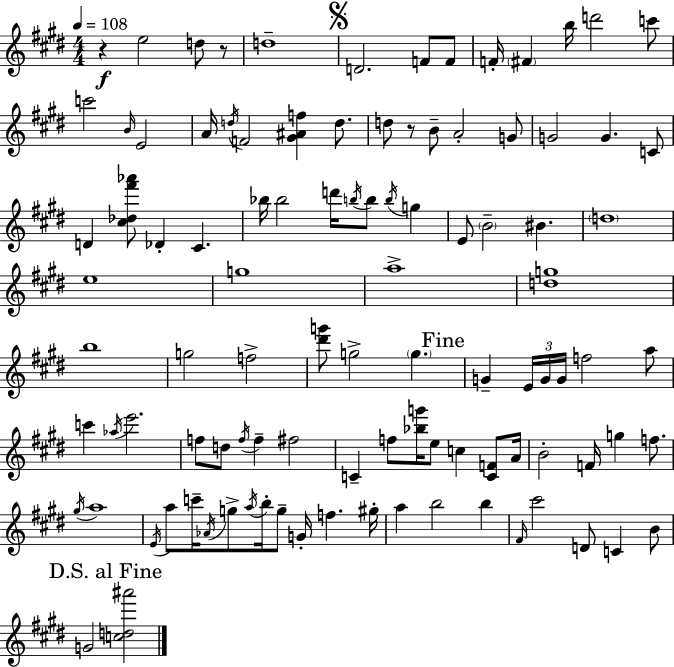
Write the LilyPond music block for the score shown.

{
  \clef treble
  \numericTimeSignature
  \time 4/4
  \key e \major
  \tempo 4 = 108
  r4\f e''2 d''8 r8 | d''1-- | \mark \markup { \musicglyph "scripts.segno" } d'2. f'8 f'8 | f'16-. \parenthesize fis'4 b''16 d'''2 c'''8 | \break c'''2 \grace { b'16 } e'2 | a'16 \acciaccatura { d''16 } f'2 <gis' ais' f''>4 d''8. | d''8 r8 b'8-- a'2-. g'8 | g'2 g'4. c'8 | \break d'4 <cis'' des'' fis''' aes'''>8 des'4-. cis'4. | bes''16 bes''2 d'''16 \acciaccatura { b''16 } b''8 \acciaccatura { b''16 } g''4 | e'8 \parenthesize b'2-- bis'4. | \parenthesize d''1 | \break e''1 | g''1 | a''1-> | <d'' g''>1 | \break b''1 | g''2 f''2-> | <dis''' g'''>8 g''2-> \parenthesize g''4. | \once \override Score.RehearsalMark.break-visibility = #begin-of-line-invisible \once \override Score.RehearsalMark.self-alignment-X = #RIGHT \mark "Fine" g'4-- \tuplet 3/2 { e'16 g'16 g'16 } f''2 a''8 | \break c'''4 \acciaccatura { aes''16 } e'''2. | f''8 d''8 \acciaccatura { f''16 } f''4-- fis''2 | c'4-- f''8 <bes'' g'''>16 e''8 c''4 <c' f'>8 a'16 | b'2-. f'16 g''4 f''8. | \break \acciaccatura { gis''16 } a''1 | \acciaccatura { e'16 } a''8 c'''16-- \acciaccatura { aes'16 } g''8-> \acciaccatura { a''16 } b''16-. g''8-- g'16-. f''4. gis''16-. | a''4 b''2 b''4 | \grace { fis'16 } cis'''2 d'8 c'4 b'8 | \break g'2 <c'' d'' ais'''>2 | \once \override Score.RehearsalMark.break-visibility = #begin-of-line-invisible \once \override Score.RehearsalMark.self-alignment-X = #RIGHT \mark "D.S. al Fine" \bar "|."
}